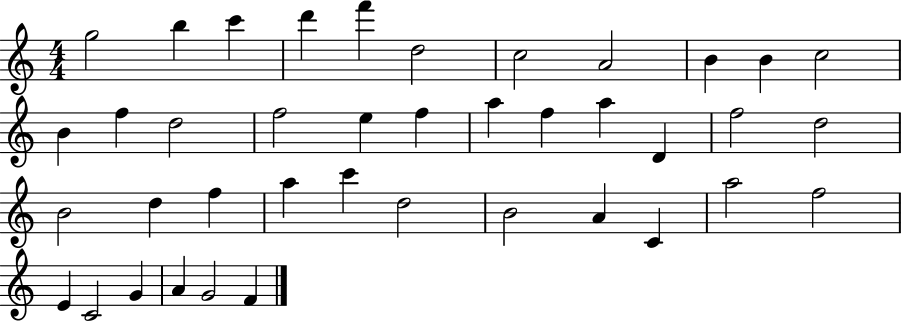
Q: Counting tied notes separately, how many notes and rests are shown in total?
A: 40